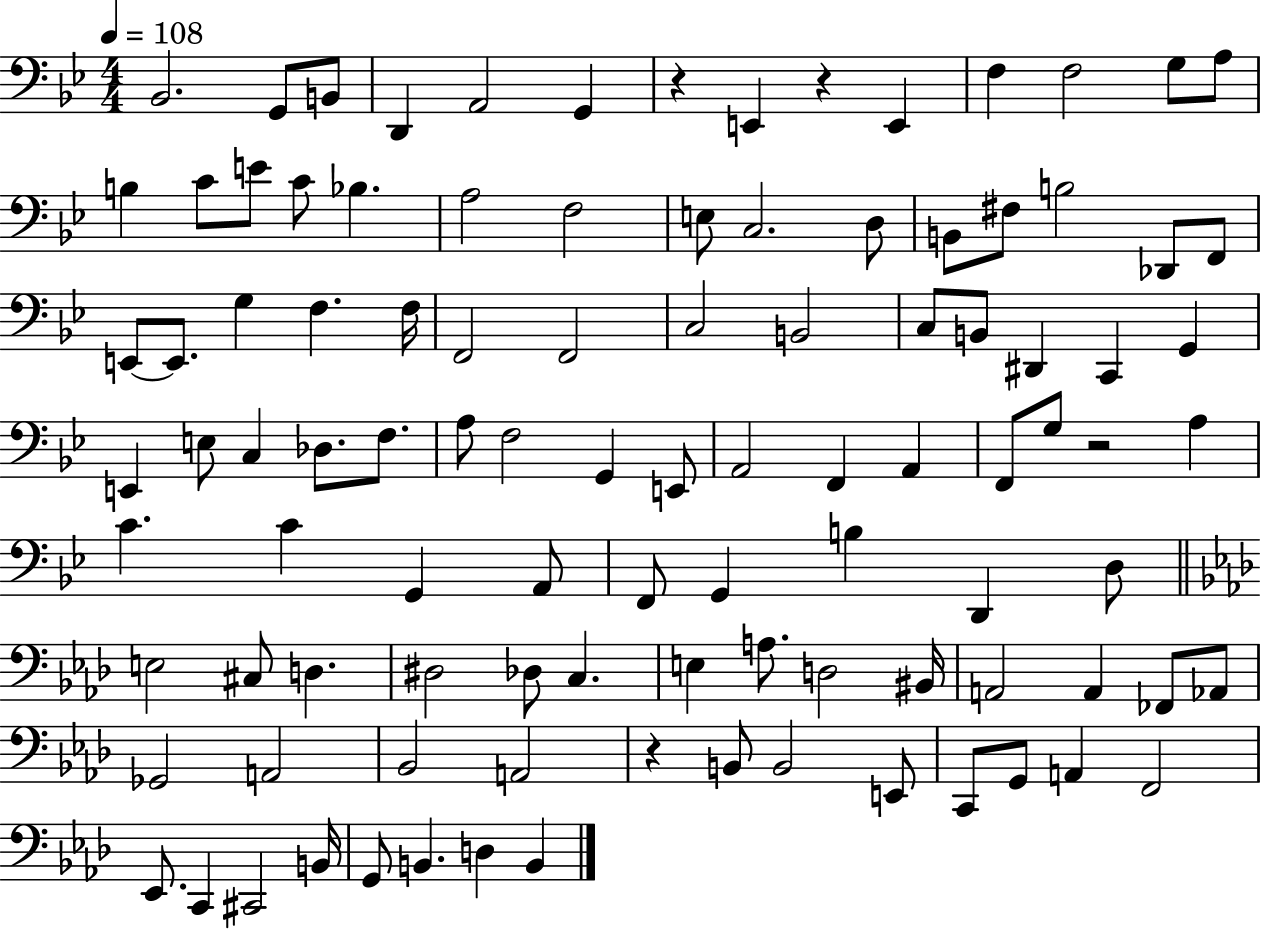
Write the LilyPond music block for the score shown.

{
  \clef bass
  \numericTimeSignature
  \time 4/4
  \key bes \major
  \tempo 4 = 108
  bes,2. g,8 b,8 | d,4 a,2 g,4 | r4 e,4 r4 e,4 | f4 f2 g8 a8 | \break b4 c'8 e'8 c'8 bes4. | a2 f2 | e8 c2. d8 | b,8 fis8 b2 des,8 f,8 | \break e,8~ e,8. g4 f4. f16 | f,2 f,2 | c2 b,2 | c8 b,8 dis,4 c,4 g,4 | \break e,4 e8 c4 des8. f8. | a8 f2 g,4 e,8 | a,2 f,4 a,4 | f,8 g8 r2 a4 | \break c'4. c'4 g,4 a,8 | f,8 g,4 b4 d,4 d8 | \bar "||" \break \key f \minor e2 cis8 d4. | dis2 des8 c4. | e4 a8. d2 bis,16 | a,2 a,4 fes,8 aes,8 | \break ges,2 a,2 | bes,2 a,2 | r4 b,8 b,2 e,8 | c,8 g,8 a,4 f,2 | \break ees,8. c,4 cis,2 b,16 | g,8 b,4. d4 b,4 | \bar "|."
}